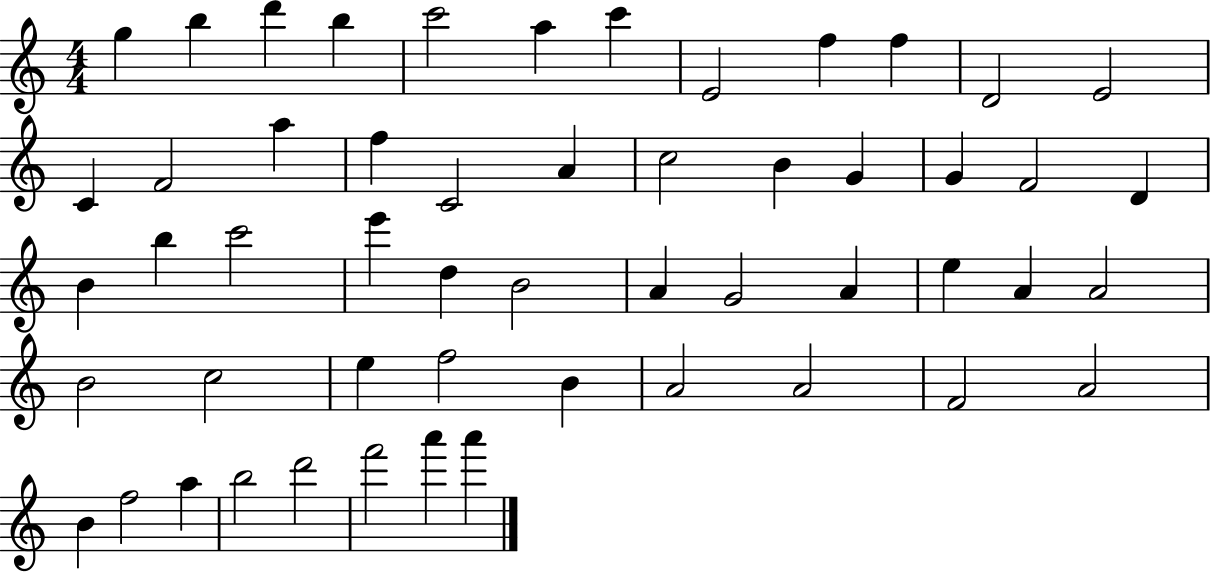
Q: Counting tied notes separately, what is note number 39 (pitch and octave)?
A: E5